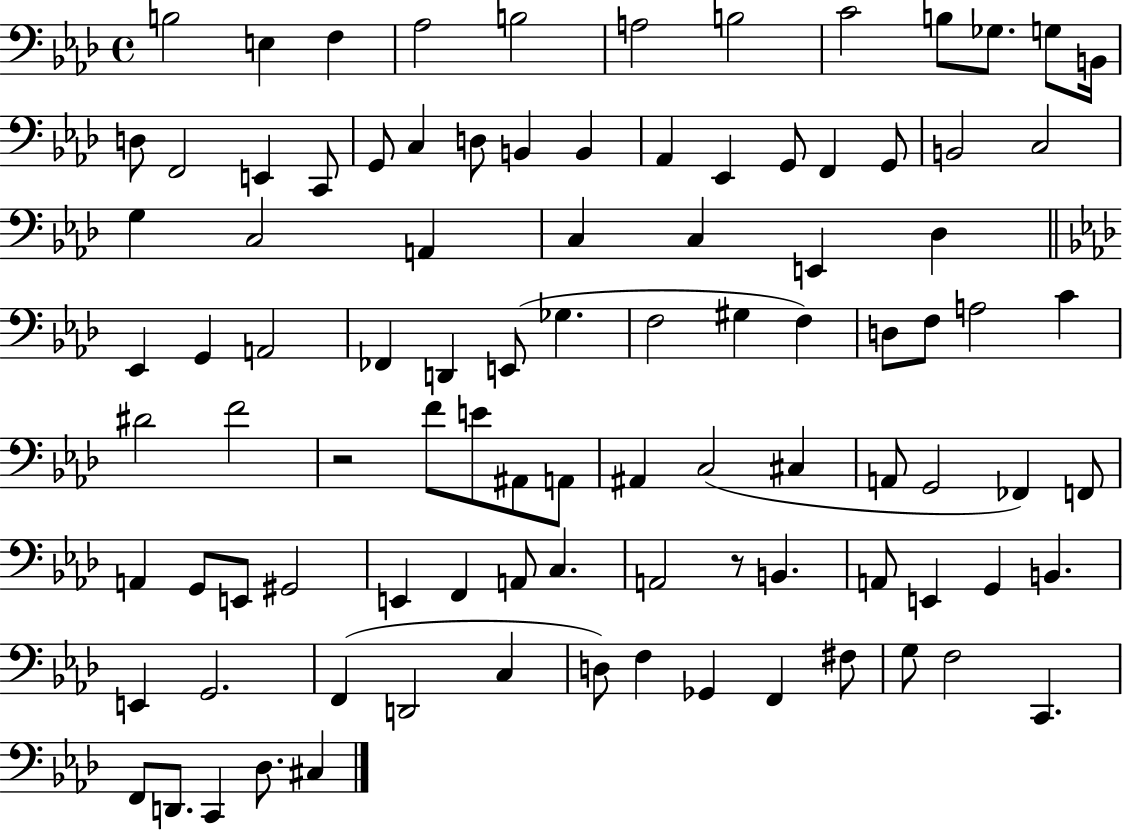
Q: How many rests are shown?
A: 2